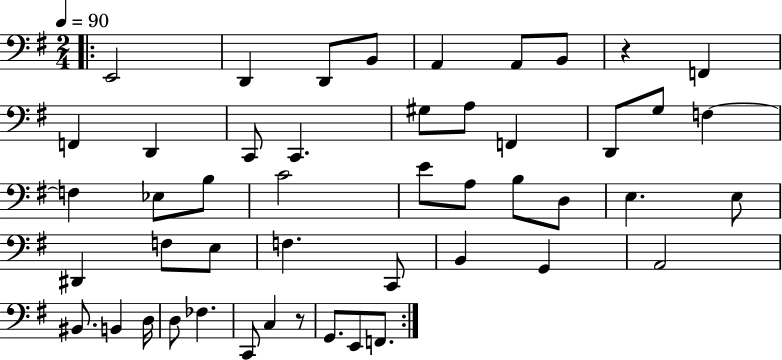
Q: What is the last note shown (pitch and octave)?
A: F2